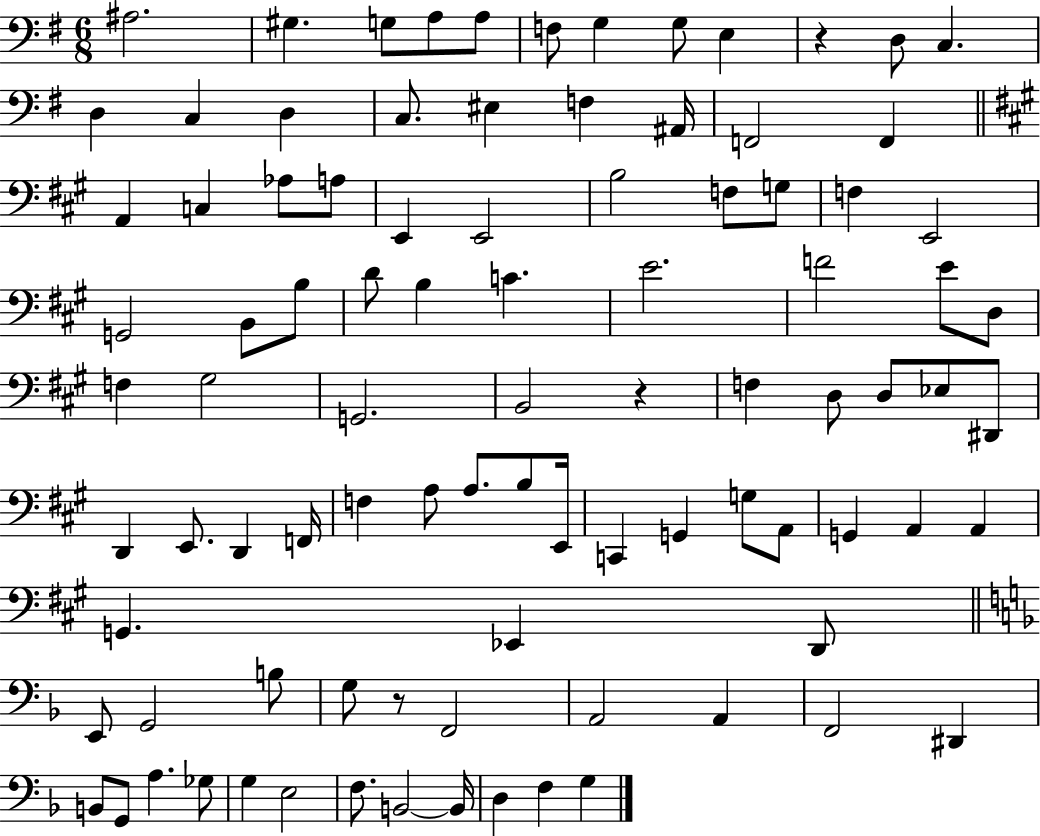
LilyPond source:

{
  \clef bass
  \numericTimeSignature
  \time 6/8
  \key g \major
  ais2. | gis4. g8 a8 a8 | f8 g4 g8 e4 | r4 d8 c4. | \break d4 c4 d4 | c8. eis4 f4 ais,16 | f,2 f,4 | \bar "||" \break \key a \major a,4 c4 aes8 a8 | e,4 e,2 | b2 f8 g8 | f4 e,2 | \break g,2 b,8 b8 | d'8 b4 c'4. | e'2. | f'2 e'8 d8 | \break f4 gis2 | g,2. | b,2 r4 | f4 d8 d8 ees8 dis,8 | \break d,4 e,8. d,4 f,16 | f4 a8 a8. b8 e,16 | c,4 g,4 g8 a,8 | g,4 a,4 a,4 | \break g,4. ees,4 d,8 | \bar "||" \break \key f \major e,8 g,2 b8 | g8 r8 f,2 | a,2 a,4 | f,2 dis,4 | \break b,8 g,8 a4. ges8 | g4 e2 | f8. b,2~ b,16 | d4 f4 g4 | \break \bar "|."
}